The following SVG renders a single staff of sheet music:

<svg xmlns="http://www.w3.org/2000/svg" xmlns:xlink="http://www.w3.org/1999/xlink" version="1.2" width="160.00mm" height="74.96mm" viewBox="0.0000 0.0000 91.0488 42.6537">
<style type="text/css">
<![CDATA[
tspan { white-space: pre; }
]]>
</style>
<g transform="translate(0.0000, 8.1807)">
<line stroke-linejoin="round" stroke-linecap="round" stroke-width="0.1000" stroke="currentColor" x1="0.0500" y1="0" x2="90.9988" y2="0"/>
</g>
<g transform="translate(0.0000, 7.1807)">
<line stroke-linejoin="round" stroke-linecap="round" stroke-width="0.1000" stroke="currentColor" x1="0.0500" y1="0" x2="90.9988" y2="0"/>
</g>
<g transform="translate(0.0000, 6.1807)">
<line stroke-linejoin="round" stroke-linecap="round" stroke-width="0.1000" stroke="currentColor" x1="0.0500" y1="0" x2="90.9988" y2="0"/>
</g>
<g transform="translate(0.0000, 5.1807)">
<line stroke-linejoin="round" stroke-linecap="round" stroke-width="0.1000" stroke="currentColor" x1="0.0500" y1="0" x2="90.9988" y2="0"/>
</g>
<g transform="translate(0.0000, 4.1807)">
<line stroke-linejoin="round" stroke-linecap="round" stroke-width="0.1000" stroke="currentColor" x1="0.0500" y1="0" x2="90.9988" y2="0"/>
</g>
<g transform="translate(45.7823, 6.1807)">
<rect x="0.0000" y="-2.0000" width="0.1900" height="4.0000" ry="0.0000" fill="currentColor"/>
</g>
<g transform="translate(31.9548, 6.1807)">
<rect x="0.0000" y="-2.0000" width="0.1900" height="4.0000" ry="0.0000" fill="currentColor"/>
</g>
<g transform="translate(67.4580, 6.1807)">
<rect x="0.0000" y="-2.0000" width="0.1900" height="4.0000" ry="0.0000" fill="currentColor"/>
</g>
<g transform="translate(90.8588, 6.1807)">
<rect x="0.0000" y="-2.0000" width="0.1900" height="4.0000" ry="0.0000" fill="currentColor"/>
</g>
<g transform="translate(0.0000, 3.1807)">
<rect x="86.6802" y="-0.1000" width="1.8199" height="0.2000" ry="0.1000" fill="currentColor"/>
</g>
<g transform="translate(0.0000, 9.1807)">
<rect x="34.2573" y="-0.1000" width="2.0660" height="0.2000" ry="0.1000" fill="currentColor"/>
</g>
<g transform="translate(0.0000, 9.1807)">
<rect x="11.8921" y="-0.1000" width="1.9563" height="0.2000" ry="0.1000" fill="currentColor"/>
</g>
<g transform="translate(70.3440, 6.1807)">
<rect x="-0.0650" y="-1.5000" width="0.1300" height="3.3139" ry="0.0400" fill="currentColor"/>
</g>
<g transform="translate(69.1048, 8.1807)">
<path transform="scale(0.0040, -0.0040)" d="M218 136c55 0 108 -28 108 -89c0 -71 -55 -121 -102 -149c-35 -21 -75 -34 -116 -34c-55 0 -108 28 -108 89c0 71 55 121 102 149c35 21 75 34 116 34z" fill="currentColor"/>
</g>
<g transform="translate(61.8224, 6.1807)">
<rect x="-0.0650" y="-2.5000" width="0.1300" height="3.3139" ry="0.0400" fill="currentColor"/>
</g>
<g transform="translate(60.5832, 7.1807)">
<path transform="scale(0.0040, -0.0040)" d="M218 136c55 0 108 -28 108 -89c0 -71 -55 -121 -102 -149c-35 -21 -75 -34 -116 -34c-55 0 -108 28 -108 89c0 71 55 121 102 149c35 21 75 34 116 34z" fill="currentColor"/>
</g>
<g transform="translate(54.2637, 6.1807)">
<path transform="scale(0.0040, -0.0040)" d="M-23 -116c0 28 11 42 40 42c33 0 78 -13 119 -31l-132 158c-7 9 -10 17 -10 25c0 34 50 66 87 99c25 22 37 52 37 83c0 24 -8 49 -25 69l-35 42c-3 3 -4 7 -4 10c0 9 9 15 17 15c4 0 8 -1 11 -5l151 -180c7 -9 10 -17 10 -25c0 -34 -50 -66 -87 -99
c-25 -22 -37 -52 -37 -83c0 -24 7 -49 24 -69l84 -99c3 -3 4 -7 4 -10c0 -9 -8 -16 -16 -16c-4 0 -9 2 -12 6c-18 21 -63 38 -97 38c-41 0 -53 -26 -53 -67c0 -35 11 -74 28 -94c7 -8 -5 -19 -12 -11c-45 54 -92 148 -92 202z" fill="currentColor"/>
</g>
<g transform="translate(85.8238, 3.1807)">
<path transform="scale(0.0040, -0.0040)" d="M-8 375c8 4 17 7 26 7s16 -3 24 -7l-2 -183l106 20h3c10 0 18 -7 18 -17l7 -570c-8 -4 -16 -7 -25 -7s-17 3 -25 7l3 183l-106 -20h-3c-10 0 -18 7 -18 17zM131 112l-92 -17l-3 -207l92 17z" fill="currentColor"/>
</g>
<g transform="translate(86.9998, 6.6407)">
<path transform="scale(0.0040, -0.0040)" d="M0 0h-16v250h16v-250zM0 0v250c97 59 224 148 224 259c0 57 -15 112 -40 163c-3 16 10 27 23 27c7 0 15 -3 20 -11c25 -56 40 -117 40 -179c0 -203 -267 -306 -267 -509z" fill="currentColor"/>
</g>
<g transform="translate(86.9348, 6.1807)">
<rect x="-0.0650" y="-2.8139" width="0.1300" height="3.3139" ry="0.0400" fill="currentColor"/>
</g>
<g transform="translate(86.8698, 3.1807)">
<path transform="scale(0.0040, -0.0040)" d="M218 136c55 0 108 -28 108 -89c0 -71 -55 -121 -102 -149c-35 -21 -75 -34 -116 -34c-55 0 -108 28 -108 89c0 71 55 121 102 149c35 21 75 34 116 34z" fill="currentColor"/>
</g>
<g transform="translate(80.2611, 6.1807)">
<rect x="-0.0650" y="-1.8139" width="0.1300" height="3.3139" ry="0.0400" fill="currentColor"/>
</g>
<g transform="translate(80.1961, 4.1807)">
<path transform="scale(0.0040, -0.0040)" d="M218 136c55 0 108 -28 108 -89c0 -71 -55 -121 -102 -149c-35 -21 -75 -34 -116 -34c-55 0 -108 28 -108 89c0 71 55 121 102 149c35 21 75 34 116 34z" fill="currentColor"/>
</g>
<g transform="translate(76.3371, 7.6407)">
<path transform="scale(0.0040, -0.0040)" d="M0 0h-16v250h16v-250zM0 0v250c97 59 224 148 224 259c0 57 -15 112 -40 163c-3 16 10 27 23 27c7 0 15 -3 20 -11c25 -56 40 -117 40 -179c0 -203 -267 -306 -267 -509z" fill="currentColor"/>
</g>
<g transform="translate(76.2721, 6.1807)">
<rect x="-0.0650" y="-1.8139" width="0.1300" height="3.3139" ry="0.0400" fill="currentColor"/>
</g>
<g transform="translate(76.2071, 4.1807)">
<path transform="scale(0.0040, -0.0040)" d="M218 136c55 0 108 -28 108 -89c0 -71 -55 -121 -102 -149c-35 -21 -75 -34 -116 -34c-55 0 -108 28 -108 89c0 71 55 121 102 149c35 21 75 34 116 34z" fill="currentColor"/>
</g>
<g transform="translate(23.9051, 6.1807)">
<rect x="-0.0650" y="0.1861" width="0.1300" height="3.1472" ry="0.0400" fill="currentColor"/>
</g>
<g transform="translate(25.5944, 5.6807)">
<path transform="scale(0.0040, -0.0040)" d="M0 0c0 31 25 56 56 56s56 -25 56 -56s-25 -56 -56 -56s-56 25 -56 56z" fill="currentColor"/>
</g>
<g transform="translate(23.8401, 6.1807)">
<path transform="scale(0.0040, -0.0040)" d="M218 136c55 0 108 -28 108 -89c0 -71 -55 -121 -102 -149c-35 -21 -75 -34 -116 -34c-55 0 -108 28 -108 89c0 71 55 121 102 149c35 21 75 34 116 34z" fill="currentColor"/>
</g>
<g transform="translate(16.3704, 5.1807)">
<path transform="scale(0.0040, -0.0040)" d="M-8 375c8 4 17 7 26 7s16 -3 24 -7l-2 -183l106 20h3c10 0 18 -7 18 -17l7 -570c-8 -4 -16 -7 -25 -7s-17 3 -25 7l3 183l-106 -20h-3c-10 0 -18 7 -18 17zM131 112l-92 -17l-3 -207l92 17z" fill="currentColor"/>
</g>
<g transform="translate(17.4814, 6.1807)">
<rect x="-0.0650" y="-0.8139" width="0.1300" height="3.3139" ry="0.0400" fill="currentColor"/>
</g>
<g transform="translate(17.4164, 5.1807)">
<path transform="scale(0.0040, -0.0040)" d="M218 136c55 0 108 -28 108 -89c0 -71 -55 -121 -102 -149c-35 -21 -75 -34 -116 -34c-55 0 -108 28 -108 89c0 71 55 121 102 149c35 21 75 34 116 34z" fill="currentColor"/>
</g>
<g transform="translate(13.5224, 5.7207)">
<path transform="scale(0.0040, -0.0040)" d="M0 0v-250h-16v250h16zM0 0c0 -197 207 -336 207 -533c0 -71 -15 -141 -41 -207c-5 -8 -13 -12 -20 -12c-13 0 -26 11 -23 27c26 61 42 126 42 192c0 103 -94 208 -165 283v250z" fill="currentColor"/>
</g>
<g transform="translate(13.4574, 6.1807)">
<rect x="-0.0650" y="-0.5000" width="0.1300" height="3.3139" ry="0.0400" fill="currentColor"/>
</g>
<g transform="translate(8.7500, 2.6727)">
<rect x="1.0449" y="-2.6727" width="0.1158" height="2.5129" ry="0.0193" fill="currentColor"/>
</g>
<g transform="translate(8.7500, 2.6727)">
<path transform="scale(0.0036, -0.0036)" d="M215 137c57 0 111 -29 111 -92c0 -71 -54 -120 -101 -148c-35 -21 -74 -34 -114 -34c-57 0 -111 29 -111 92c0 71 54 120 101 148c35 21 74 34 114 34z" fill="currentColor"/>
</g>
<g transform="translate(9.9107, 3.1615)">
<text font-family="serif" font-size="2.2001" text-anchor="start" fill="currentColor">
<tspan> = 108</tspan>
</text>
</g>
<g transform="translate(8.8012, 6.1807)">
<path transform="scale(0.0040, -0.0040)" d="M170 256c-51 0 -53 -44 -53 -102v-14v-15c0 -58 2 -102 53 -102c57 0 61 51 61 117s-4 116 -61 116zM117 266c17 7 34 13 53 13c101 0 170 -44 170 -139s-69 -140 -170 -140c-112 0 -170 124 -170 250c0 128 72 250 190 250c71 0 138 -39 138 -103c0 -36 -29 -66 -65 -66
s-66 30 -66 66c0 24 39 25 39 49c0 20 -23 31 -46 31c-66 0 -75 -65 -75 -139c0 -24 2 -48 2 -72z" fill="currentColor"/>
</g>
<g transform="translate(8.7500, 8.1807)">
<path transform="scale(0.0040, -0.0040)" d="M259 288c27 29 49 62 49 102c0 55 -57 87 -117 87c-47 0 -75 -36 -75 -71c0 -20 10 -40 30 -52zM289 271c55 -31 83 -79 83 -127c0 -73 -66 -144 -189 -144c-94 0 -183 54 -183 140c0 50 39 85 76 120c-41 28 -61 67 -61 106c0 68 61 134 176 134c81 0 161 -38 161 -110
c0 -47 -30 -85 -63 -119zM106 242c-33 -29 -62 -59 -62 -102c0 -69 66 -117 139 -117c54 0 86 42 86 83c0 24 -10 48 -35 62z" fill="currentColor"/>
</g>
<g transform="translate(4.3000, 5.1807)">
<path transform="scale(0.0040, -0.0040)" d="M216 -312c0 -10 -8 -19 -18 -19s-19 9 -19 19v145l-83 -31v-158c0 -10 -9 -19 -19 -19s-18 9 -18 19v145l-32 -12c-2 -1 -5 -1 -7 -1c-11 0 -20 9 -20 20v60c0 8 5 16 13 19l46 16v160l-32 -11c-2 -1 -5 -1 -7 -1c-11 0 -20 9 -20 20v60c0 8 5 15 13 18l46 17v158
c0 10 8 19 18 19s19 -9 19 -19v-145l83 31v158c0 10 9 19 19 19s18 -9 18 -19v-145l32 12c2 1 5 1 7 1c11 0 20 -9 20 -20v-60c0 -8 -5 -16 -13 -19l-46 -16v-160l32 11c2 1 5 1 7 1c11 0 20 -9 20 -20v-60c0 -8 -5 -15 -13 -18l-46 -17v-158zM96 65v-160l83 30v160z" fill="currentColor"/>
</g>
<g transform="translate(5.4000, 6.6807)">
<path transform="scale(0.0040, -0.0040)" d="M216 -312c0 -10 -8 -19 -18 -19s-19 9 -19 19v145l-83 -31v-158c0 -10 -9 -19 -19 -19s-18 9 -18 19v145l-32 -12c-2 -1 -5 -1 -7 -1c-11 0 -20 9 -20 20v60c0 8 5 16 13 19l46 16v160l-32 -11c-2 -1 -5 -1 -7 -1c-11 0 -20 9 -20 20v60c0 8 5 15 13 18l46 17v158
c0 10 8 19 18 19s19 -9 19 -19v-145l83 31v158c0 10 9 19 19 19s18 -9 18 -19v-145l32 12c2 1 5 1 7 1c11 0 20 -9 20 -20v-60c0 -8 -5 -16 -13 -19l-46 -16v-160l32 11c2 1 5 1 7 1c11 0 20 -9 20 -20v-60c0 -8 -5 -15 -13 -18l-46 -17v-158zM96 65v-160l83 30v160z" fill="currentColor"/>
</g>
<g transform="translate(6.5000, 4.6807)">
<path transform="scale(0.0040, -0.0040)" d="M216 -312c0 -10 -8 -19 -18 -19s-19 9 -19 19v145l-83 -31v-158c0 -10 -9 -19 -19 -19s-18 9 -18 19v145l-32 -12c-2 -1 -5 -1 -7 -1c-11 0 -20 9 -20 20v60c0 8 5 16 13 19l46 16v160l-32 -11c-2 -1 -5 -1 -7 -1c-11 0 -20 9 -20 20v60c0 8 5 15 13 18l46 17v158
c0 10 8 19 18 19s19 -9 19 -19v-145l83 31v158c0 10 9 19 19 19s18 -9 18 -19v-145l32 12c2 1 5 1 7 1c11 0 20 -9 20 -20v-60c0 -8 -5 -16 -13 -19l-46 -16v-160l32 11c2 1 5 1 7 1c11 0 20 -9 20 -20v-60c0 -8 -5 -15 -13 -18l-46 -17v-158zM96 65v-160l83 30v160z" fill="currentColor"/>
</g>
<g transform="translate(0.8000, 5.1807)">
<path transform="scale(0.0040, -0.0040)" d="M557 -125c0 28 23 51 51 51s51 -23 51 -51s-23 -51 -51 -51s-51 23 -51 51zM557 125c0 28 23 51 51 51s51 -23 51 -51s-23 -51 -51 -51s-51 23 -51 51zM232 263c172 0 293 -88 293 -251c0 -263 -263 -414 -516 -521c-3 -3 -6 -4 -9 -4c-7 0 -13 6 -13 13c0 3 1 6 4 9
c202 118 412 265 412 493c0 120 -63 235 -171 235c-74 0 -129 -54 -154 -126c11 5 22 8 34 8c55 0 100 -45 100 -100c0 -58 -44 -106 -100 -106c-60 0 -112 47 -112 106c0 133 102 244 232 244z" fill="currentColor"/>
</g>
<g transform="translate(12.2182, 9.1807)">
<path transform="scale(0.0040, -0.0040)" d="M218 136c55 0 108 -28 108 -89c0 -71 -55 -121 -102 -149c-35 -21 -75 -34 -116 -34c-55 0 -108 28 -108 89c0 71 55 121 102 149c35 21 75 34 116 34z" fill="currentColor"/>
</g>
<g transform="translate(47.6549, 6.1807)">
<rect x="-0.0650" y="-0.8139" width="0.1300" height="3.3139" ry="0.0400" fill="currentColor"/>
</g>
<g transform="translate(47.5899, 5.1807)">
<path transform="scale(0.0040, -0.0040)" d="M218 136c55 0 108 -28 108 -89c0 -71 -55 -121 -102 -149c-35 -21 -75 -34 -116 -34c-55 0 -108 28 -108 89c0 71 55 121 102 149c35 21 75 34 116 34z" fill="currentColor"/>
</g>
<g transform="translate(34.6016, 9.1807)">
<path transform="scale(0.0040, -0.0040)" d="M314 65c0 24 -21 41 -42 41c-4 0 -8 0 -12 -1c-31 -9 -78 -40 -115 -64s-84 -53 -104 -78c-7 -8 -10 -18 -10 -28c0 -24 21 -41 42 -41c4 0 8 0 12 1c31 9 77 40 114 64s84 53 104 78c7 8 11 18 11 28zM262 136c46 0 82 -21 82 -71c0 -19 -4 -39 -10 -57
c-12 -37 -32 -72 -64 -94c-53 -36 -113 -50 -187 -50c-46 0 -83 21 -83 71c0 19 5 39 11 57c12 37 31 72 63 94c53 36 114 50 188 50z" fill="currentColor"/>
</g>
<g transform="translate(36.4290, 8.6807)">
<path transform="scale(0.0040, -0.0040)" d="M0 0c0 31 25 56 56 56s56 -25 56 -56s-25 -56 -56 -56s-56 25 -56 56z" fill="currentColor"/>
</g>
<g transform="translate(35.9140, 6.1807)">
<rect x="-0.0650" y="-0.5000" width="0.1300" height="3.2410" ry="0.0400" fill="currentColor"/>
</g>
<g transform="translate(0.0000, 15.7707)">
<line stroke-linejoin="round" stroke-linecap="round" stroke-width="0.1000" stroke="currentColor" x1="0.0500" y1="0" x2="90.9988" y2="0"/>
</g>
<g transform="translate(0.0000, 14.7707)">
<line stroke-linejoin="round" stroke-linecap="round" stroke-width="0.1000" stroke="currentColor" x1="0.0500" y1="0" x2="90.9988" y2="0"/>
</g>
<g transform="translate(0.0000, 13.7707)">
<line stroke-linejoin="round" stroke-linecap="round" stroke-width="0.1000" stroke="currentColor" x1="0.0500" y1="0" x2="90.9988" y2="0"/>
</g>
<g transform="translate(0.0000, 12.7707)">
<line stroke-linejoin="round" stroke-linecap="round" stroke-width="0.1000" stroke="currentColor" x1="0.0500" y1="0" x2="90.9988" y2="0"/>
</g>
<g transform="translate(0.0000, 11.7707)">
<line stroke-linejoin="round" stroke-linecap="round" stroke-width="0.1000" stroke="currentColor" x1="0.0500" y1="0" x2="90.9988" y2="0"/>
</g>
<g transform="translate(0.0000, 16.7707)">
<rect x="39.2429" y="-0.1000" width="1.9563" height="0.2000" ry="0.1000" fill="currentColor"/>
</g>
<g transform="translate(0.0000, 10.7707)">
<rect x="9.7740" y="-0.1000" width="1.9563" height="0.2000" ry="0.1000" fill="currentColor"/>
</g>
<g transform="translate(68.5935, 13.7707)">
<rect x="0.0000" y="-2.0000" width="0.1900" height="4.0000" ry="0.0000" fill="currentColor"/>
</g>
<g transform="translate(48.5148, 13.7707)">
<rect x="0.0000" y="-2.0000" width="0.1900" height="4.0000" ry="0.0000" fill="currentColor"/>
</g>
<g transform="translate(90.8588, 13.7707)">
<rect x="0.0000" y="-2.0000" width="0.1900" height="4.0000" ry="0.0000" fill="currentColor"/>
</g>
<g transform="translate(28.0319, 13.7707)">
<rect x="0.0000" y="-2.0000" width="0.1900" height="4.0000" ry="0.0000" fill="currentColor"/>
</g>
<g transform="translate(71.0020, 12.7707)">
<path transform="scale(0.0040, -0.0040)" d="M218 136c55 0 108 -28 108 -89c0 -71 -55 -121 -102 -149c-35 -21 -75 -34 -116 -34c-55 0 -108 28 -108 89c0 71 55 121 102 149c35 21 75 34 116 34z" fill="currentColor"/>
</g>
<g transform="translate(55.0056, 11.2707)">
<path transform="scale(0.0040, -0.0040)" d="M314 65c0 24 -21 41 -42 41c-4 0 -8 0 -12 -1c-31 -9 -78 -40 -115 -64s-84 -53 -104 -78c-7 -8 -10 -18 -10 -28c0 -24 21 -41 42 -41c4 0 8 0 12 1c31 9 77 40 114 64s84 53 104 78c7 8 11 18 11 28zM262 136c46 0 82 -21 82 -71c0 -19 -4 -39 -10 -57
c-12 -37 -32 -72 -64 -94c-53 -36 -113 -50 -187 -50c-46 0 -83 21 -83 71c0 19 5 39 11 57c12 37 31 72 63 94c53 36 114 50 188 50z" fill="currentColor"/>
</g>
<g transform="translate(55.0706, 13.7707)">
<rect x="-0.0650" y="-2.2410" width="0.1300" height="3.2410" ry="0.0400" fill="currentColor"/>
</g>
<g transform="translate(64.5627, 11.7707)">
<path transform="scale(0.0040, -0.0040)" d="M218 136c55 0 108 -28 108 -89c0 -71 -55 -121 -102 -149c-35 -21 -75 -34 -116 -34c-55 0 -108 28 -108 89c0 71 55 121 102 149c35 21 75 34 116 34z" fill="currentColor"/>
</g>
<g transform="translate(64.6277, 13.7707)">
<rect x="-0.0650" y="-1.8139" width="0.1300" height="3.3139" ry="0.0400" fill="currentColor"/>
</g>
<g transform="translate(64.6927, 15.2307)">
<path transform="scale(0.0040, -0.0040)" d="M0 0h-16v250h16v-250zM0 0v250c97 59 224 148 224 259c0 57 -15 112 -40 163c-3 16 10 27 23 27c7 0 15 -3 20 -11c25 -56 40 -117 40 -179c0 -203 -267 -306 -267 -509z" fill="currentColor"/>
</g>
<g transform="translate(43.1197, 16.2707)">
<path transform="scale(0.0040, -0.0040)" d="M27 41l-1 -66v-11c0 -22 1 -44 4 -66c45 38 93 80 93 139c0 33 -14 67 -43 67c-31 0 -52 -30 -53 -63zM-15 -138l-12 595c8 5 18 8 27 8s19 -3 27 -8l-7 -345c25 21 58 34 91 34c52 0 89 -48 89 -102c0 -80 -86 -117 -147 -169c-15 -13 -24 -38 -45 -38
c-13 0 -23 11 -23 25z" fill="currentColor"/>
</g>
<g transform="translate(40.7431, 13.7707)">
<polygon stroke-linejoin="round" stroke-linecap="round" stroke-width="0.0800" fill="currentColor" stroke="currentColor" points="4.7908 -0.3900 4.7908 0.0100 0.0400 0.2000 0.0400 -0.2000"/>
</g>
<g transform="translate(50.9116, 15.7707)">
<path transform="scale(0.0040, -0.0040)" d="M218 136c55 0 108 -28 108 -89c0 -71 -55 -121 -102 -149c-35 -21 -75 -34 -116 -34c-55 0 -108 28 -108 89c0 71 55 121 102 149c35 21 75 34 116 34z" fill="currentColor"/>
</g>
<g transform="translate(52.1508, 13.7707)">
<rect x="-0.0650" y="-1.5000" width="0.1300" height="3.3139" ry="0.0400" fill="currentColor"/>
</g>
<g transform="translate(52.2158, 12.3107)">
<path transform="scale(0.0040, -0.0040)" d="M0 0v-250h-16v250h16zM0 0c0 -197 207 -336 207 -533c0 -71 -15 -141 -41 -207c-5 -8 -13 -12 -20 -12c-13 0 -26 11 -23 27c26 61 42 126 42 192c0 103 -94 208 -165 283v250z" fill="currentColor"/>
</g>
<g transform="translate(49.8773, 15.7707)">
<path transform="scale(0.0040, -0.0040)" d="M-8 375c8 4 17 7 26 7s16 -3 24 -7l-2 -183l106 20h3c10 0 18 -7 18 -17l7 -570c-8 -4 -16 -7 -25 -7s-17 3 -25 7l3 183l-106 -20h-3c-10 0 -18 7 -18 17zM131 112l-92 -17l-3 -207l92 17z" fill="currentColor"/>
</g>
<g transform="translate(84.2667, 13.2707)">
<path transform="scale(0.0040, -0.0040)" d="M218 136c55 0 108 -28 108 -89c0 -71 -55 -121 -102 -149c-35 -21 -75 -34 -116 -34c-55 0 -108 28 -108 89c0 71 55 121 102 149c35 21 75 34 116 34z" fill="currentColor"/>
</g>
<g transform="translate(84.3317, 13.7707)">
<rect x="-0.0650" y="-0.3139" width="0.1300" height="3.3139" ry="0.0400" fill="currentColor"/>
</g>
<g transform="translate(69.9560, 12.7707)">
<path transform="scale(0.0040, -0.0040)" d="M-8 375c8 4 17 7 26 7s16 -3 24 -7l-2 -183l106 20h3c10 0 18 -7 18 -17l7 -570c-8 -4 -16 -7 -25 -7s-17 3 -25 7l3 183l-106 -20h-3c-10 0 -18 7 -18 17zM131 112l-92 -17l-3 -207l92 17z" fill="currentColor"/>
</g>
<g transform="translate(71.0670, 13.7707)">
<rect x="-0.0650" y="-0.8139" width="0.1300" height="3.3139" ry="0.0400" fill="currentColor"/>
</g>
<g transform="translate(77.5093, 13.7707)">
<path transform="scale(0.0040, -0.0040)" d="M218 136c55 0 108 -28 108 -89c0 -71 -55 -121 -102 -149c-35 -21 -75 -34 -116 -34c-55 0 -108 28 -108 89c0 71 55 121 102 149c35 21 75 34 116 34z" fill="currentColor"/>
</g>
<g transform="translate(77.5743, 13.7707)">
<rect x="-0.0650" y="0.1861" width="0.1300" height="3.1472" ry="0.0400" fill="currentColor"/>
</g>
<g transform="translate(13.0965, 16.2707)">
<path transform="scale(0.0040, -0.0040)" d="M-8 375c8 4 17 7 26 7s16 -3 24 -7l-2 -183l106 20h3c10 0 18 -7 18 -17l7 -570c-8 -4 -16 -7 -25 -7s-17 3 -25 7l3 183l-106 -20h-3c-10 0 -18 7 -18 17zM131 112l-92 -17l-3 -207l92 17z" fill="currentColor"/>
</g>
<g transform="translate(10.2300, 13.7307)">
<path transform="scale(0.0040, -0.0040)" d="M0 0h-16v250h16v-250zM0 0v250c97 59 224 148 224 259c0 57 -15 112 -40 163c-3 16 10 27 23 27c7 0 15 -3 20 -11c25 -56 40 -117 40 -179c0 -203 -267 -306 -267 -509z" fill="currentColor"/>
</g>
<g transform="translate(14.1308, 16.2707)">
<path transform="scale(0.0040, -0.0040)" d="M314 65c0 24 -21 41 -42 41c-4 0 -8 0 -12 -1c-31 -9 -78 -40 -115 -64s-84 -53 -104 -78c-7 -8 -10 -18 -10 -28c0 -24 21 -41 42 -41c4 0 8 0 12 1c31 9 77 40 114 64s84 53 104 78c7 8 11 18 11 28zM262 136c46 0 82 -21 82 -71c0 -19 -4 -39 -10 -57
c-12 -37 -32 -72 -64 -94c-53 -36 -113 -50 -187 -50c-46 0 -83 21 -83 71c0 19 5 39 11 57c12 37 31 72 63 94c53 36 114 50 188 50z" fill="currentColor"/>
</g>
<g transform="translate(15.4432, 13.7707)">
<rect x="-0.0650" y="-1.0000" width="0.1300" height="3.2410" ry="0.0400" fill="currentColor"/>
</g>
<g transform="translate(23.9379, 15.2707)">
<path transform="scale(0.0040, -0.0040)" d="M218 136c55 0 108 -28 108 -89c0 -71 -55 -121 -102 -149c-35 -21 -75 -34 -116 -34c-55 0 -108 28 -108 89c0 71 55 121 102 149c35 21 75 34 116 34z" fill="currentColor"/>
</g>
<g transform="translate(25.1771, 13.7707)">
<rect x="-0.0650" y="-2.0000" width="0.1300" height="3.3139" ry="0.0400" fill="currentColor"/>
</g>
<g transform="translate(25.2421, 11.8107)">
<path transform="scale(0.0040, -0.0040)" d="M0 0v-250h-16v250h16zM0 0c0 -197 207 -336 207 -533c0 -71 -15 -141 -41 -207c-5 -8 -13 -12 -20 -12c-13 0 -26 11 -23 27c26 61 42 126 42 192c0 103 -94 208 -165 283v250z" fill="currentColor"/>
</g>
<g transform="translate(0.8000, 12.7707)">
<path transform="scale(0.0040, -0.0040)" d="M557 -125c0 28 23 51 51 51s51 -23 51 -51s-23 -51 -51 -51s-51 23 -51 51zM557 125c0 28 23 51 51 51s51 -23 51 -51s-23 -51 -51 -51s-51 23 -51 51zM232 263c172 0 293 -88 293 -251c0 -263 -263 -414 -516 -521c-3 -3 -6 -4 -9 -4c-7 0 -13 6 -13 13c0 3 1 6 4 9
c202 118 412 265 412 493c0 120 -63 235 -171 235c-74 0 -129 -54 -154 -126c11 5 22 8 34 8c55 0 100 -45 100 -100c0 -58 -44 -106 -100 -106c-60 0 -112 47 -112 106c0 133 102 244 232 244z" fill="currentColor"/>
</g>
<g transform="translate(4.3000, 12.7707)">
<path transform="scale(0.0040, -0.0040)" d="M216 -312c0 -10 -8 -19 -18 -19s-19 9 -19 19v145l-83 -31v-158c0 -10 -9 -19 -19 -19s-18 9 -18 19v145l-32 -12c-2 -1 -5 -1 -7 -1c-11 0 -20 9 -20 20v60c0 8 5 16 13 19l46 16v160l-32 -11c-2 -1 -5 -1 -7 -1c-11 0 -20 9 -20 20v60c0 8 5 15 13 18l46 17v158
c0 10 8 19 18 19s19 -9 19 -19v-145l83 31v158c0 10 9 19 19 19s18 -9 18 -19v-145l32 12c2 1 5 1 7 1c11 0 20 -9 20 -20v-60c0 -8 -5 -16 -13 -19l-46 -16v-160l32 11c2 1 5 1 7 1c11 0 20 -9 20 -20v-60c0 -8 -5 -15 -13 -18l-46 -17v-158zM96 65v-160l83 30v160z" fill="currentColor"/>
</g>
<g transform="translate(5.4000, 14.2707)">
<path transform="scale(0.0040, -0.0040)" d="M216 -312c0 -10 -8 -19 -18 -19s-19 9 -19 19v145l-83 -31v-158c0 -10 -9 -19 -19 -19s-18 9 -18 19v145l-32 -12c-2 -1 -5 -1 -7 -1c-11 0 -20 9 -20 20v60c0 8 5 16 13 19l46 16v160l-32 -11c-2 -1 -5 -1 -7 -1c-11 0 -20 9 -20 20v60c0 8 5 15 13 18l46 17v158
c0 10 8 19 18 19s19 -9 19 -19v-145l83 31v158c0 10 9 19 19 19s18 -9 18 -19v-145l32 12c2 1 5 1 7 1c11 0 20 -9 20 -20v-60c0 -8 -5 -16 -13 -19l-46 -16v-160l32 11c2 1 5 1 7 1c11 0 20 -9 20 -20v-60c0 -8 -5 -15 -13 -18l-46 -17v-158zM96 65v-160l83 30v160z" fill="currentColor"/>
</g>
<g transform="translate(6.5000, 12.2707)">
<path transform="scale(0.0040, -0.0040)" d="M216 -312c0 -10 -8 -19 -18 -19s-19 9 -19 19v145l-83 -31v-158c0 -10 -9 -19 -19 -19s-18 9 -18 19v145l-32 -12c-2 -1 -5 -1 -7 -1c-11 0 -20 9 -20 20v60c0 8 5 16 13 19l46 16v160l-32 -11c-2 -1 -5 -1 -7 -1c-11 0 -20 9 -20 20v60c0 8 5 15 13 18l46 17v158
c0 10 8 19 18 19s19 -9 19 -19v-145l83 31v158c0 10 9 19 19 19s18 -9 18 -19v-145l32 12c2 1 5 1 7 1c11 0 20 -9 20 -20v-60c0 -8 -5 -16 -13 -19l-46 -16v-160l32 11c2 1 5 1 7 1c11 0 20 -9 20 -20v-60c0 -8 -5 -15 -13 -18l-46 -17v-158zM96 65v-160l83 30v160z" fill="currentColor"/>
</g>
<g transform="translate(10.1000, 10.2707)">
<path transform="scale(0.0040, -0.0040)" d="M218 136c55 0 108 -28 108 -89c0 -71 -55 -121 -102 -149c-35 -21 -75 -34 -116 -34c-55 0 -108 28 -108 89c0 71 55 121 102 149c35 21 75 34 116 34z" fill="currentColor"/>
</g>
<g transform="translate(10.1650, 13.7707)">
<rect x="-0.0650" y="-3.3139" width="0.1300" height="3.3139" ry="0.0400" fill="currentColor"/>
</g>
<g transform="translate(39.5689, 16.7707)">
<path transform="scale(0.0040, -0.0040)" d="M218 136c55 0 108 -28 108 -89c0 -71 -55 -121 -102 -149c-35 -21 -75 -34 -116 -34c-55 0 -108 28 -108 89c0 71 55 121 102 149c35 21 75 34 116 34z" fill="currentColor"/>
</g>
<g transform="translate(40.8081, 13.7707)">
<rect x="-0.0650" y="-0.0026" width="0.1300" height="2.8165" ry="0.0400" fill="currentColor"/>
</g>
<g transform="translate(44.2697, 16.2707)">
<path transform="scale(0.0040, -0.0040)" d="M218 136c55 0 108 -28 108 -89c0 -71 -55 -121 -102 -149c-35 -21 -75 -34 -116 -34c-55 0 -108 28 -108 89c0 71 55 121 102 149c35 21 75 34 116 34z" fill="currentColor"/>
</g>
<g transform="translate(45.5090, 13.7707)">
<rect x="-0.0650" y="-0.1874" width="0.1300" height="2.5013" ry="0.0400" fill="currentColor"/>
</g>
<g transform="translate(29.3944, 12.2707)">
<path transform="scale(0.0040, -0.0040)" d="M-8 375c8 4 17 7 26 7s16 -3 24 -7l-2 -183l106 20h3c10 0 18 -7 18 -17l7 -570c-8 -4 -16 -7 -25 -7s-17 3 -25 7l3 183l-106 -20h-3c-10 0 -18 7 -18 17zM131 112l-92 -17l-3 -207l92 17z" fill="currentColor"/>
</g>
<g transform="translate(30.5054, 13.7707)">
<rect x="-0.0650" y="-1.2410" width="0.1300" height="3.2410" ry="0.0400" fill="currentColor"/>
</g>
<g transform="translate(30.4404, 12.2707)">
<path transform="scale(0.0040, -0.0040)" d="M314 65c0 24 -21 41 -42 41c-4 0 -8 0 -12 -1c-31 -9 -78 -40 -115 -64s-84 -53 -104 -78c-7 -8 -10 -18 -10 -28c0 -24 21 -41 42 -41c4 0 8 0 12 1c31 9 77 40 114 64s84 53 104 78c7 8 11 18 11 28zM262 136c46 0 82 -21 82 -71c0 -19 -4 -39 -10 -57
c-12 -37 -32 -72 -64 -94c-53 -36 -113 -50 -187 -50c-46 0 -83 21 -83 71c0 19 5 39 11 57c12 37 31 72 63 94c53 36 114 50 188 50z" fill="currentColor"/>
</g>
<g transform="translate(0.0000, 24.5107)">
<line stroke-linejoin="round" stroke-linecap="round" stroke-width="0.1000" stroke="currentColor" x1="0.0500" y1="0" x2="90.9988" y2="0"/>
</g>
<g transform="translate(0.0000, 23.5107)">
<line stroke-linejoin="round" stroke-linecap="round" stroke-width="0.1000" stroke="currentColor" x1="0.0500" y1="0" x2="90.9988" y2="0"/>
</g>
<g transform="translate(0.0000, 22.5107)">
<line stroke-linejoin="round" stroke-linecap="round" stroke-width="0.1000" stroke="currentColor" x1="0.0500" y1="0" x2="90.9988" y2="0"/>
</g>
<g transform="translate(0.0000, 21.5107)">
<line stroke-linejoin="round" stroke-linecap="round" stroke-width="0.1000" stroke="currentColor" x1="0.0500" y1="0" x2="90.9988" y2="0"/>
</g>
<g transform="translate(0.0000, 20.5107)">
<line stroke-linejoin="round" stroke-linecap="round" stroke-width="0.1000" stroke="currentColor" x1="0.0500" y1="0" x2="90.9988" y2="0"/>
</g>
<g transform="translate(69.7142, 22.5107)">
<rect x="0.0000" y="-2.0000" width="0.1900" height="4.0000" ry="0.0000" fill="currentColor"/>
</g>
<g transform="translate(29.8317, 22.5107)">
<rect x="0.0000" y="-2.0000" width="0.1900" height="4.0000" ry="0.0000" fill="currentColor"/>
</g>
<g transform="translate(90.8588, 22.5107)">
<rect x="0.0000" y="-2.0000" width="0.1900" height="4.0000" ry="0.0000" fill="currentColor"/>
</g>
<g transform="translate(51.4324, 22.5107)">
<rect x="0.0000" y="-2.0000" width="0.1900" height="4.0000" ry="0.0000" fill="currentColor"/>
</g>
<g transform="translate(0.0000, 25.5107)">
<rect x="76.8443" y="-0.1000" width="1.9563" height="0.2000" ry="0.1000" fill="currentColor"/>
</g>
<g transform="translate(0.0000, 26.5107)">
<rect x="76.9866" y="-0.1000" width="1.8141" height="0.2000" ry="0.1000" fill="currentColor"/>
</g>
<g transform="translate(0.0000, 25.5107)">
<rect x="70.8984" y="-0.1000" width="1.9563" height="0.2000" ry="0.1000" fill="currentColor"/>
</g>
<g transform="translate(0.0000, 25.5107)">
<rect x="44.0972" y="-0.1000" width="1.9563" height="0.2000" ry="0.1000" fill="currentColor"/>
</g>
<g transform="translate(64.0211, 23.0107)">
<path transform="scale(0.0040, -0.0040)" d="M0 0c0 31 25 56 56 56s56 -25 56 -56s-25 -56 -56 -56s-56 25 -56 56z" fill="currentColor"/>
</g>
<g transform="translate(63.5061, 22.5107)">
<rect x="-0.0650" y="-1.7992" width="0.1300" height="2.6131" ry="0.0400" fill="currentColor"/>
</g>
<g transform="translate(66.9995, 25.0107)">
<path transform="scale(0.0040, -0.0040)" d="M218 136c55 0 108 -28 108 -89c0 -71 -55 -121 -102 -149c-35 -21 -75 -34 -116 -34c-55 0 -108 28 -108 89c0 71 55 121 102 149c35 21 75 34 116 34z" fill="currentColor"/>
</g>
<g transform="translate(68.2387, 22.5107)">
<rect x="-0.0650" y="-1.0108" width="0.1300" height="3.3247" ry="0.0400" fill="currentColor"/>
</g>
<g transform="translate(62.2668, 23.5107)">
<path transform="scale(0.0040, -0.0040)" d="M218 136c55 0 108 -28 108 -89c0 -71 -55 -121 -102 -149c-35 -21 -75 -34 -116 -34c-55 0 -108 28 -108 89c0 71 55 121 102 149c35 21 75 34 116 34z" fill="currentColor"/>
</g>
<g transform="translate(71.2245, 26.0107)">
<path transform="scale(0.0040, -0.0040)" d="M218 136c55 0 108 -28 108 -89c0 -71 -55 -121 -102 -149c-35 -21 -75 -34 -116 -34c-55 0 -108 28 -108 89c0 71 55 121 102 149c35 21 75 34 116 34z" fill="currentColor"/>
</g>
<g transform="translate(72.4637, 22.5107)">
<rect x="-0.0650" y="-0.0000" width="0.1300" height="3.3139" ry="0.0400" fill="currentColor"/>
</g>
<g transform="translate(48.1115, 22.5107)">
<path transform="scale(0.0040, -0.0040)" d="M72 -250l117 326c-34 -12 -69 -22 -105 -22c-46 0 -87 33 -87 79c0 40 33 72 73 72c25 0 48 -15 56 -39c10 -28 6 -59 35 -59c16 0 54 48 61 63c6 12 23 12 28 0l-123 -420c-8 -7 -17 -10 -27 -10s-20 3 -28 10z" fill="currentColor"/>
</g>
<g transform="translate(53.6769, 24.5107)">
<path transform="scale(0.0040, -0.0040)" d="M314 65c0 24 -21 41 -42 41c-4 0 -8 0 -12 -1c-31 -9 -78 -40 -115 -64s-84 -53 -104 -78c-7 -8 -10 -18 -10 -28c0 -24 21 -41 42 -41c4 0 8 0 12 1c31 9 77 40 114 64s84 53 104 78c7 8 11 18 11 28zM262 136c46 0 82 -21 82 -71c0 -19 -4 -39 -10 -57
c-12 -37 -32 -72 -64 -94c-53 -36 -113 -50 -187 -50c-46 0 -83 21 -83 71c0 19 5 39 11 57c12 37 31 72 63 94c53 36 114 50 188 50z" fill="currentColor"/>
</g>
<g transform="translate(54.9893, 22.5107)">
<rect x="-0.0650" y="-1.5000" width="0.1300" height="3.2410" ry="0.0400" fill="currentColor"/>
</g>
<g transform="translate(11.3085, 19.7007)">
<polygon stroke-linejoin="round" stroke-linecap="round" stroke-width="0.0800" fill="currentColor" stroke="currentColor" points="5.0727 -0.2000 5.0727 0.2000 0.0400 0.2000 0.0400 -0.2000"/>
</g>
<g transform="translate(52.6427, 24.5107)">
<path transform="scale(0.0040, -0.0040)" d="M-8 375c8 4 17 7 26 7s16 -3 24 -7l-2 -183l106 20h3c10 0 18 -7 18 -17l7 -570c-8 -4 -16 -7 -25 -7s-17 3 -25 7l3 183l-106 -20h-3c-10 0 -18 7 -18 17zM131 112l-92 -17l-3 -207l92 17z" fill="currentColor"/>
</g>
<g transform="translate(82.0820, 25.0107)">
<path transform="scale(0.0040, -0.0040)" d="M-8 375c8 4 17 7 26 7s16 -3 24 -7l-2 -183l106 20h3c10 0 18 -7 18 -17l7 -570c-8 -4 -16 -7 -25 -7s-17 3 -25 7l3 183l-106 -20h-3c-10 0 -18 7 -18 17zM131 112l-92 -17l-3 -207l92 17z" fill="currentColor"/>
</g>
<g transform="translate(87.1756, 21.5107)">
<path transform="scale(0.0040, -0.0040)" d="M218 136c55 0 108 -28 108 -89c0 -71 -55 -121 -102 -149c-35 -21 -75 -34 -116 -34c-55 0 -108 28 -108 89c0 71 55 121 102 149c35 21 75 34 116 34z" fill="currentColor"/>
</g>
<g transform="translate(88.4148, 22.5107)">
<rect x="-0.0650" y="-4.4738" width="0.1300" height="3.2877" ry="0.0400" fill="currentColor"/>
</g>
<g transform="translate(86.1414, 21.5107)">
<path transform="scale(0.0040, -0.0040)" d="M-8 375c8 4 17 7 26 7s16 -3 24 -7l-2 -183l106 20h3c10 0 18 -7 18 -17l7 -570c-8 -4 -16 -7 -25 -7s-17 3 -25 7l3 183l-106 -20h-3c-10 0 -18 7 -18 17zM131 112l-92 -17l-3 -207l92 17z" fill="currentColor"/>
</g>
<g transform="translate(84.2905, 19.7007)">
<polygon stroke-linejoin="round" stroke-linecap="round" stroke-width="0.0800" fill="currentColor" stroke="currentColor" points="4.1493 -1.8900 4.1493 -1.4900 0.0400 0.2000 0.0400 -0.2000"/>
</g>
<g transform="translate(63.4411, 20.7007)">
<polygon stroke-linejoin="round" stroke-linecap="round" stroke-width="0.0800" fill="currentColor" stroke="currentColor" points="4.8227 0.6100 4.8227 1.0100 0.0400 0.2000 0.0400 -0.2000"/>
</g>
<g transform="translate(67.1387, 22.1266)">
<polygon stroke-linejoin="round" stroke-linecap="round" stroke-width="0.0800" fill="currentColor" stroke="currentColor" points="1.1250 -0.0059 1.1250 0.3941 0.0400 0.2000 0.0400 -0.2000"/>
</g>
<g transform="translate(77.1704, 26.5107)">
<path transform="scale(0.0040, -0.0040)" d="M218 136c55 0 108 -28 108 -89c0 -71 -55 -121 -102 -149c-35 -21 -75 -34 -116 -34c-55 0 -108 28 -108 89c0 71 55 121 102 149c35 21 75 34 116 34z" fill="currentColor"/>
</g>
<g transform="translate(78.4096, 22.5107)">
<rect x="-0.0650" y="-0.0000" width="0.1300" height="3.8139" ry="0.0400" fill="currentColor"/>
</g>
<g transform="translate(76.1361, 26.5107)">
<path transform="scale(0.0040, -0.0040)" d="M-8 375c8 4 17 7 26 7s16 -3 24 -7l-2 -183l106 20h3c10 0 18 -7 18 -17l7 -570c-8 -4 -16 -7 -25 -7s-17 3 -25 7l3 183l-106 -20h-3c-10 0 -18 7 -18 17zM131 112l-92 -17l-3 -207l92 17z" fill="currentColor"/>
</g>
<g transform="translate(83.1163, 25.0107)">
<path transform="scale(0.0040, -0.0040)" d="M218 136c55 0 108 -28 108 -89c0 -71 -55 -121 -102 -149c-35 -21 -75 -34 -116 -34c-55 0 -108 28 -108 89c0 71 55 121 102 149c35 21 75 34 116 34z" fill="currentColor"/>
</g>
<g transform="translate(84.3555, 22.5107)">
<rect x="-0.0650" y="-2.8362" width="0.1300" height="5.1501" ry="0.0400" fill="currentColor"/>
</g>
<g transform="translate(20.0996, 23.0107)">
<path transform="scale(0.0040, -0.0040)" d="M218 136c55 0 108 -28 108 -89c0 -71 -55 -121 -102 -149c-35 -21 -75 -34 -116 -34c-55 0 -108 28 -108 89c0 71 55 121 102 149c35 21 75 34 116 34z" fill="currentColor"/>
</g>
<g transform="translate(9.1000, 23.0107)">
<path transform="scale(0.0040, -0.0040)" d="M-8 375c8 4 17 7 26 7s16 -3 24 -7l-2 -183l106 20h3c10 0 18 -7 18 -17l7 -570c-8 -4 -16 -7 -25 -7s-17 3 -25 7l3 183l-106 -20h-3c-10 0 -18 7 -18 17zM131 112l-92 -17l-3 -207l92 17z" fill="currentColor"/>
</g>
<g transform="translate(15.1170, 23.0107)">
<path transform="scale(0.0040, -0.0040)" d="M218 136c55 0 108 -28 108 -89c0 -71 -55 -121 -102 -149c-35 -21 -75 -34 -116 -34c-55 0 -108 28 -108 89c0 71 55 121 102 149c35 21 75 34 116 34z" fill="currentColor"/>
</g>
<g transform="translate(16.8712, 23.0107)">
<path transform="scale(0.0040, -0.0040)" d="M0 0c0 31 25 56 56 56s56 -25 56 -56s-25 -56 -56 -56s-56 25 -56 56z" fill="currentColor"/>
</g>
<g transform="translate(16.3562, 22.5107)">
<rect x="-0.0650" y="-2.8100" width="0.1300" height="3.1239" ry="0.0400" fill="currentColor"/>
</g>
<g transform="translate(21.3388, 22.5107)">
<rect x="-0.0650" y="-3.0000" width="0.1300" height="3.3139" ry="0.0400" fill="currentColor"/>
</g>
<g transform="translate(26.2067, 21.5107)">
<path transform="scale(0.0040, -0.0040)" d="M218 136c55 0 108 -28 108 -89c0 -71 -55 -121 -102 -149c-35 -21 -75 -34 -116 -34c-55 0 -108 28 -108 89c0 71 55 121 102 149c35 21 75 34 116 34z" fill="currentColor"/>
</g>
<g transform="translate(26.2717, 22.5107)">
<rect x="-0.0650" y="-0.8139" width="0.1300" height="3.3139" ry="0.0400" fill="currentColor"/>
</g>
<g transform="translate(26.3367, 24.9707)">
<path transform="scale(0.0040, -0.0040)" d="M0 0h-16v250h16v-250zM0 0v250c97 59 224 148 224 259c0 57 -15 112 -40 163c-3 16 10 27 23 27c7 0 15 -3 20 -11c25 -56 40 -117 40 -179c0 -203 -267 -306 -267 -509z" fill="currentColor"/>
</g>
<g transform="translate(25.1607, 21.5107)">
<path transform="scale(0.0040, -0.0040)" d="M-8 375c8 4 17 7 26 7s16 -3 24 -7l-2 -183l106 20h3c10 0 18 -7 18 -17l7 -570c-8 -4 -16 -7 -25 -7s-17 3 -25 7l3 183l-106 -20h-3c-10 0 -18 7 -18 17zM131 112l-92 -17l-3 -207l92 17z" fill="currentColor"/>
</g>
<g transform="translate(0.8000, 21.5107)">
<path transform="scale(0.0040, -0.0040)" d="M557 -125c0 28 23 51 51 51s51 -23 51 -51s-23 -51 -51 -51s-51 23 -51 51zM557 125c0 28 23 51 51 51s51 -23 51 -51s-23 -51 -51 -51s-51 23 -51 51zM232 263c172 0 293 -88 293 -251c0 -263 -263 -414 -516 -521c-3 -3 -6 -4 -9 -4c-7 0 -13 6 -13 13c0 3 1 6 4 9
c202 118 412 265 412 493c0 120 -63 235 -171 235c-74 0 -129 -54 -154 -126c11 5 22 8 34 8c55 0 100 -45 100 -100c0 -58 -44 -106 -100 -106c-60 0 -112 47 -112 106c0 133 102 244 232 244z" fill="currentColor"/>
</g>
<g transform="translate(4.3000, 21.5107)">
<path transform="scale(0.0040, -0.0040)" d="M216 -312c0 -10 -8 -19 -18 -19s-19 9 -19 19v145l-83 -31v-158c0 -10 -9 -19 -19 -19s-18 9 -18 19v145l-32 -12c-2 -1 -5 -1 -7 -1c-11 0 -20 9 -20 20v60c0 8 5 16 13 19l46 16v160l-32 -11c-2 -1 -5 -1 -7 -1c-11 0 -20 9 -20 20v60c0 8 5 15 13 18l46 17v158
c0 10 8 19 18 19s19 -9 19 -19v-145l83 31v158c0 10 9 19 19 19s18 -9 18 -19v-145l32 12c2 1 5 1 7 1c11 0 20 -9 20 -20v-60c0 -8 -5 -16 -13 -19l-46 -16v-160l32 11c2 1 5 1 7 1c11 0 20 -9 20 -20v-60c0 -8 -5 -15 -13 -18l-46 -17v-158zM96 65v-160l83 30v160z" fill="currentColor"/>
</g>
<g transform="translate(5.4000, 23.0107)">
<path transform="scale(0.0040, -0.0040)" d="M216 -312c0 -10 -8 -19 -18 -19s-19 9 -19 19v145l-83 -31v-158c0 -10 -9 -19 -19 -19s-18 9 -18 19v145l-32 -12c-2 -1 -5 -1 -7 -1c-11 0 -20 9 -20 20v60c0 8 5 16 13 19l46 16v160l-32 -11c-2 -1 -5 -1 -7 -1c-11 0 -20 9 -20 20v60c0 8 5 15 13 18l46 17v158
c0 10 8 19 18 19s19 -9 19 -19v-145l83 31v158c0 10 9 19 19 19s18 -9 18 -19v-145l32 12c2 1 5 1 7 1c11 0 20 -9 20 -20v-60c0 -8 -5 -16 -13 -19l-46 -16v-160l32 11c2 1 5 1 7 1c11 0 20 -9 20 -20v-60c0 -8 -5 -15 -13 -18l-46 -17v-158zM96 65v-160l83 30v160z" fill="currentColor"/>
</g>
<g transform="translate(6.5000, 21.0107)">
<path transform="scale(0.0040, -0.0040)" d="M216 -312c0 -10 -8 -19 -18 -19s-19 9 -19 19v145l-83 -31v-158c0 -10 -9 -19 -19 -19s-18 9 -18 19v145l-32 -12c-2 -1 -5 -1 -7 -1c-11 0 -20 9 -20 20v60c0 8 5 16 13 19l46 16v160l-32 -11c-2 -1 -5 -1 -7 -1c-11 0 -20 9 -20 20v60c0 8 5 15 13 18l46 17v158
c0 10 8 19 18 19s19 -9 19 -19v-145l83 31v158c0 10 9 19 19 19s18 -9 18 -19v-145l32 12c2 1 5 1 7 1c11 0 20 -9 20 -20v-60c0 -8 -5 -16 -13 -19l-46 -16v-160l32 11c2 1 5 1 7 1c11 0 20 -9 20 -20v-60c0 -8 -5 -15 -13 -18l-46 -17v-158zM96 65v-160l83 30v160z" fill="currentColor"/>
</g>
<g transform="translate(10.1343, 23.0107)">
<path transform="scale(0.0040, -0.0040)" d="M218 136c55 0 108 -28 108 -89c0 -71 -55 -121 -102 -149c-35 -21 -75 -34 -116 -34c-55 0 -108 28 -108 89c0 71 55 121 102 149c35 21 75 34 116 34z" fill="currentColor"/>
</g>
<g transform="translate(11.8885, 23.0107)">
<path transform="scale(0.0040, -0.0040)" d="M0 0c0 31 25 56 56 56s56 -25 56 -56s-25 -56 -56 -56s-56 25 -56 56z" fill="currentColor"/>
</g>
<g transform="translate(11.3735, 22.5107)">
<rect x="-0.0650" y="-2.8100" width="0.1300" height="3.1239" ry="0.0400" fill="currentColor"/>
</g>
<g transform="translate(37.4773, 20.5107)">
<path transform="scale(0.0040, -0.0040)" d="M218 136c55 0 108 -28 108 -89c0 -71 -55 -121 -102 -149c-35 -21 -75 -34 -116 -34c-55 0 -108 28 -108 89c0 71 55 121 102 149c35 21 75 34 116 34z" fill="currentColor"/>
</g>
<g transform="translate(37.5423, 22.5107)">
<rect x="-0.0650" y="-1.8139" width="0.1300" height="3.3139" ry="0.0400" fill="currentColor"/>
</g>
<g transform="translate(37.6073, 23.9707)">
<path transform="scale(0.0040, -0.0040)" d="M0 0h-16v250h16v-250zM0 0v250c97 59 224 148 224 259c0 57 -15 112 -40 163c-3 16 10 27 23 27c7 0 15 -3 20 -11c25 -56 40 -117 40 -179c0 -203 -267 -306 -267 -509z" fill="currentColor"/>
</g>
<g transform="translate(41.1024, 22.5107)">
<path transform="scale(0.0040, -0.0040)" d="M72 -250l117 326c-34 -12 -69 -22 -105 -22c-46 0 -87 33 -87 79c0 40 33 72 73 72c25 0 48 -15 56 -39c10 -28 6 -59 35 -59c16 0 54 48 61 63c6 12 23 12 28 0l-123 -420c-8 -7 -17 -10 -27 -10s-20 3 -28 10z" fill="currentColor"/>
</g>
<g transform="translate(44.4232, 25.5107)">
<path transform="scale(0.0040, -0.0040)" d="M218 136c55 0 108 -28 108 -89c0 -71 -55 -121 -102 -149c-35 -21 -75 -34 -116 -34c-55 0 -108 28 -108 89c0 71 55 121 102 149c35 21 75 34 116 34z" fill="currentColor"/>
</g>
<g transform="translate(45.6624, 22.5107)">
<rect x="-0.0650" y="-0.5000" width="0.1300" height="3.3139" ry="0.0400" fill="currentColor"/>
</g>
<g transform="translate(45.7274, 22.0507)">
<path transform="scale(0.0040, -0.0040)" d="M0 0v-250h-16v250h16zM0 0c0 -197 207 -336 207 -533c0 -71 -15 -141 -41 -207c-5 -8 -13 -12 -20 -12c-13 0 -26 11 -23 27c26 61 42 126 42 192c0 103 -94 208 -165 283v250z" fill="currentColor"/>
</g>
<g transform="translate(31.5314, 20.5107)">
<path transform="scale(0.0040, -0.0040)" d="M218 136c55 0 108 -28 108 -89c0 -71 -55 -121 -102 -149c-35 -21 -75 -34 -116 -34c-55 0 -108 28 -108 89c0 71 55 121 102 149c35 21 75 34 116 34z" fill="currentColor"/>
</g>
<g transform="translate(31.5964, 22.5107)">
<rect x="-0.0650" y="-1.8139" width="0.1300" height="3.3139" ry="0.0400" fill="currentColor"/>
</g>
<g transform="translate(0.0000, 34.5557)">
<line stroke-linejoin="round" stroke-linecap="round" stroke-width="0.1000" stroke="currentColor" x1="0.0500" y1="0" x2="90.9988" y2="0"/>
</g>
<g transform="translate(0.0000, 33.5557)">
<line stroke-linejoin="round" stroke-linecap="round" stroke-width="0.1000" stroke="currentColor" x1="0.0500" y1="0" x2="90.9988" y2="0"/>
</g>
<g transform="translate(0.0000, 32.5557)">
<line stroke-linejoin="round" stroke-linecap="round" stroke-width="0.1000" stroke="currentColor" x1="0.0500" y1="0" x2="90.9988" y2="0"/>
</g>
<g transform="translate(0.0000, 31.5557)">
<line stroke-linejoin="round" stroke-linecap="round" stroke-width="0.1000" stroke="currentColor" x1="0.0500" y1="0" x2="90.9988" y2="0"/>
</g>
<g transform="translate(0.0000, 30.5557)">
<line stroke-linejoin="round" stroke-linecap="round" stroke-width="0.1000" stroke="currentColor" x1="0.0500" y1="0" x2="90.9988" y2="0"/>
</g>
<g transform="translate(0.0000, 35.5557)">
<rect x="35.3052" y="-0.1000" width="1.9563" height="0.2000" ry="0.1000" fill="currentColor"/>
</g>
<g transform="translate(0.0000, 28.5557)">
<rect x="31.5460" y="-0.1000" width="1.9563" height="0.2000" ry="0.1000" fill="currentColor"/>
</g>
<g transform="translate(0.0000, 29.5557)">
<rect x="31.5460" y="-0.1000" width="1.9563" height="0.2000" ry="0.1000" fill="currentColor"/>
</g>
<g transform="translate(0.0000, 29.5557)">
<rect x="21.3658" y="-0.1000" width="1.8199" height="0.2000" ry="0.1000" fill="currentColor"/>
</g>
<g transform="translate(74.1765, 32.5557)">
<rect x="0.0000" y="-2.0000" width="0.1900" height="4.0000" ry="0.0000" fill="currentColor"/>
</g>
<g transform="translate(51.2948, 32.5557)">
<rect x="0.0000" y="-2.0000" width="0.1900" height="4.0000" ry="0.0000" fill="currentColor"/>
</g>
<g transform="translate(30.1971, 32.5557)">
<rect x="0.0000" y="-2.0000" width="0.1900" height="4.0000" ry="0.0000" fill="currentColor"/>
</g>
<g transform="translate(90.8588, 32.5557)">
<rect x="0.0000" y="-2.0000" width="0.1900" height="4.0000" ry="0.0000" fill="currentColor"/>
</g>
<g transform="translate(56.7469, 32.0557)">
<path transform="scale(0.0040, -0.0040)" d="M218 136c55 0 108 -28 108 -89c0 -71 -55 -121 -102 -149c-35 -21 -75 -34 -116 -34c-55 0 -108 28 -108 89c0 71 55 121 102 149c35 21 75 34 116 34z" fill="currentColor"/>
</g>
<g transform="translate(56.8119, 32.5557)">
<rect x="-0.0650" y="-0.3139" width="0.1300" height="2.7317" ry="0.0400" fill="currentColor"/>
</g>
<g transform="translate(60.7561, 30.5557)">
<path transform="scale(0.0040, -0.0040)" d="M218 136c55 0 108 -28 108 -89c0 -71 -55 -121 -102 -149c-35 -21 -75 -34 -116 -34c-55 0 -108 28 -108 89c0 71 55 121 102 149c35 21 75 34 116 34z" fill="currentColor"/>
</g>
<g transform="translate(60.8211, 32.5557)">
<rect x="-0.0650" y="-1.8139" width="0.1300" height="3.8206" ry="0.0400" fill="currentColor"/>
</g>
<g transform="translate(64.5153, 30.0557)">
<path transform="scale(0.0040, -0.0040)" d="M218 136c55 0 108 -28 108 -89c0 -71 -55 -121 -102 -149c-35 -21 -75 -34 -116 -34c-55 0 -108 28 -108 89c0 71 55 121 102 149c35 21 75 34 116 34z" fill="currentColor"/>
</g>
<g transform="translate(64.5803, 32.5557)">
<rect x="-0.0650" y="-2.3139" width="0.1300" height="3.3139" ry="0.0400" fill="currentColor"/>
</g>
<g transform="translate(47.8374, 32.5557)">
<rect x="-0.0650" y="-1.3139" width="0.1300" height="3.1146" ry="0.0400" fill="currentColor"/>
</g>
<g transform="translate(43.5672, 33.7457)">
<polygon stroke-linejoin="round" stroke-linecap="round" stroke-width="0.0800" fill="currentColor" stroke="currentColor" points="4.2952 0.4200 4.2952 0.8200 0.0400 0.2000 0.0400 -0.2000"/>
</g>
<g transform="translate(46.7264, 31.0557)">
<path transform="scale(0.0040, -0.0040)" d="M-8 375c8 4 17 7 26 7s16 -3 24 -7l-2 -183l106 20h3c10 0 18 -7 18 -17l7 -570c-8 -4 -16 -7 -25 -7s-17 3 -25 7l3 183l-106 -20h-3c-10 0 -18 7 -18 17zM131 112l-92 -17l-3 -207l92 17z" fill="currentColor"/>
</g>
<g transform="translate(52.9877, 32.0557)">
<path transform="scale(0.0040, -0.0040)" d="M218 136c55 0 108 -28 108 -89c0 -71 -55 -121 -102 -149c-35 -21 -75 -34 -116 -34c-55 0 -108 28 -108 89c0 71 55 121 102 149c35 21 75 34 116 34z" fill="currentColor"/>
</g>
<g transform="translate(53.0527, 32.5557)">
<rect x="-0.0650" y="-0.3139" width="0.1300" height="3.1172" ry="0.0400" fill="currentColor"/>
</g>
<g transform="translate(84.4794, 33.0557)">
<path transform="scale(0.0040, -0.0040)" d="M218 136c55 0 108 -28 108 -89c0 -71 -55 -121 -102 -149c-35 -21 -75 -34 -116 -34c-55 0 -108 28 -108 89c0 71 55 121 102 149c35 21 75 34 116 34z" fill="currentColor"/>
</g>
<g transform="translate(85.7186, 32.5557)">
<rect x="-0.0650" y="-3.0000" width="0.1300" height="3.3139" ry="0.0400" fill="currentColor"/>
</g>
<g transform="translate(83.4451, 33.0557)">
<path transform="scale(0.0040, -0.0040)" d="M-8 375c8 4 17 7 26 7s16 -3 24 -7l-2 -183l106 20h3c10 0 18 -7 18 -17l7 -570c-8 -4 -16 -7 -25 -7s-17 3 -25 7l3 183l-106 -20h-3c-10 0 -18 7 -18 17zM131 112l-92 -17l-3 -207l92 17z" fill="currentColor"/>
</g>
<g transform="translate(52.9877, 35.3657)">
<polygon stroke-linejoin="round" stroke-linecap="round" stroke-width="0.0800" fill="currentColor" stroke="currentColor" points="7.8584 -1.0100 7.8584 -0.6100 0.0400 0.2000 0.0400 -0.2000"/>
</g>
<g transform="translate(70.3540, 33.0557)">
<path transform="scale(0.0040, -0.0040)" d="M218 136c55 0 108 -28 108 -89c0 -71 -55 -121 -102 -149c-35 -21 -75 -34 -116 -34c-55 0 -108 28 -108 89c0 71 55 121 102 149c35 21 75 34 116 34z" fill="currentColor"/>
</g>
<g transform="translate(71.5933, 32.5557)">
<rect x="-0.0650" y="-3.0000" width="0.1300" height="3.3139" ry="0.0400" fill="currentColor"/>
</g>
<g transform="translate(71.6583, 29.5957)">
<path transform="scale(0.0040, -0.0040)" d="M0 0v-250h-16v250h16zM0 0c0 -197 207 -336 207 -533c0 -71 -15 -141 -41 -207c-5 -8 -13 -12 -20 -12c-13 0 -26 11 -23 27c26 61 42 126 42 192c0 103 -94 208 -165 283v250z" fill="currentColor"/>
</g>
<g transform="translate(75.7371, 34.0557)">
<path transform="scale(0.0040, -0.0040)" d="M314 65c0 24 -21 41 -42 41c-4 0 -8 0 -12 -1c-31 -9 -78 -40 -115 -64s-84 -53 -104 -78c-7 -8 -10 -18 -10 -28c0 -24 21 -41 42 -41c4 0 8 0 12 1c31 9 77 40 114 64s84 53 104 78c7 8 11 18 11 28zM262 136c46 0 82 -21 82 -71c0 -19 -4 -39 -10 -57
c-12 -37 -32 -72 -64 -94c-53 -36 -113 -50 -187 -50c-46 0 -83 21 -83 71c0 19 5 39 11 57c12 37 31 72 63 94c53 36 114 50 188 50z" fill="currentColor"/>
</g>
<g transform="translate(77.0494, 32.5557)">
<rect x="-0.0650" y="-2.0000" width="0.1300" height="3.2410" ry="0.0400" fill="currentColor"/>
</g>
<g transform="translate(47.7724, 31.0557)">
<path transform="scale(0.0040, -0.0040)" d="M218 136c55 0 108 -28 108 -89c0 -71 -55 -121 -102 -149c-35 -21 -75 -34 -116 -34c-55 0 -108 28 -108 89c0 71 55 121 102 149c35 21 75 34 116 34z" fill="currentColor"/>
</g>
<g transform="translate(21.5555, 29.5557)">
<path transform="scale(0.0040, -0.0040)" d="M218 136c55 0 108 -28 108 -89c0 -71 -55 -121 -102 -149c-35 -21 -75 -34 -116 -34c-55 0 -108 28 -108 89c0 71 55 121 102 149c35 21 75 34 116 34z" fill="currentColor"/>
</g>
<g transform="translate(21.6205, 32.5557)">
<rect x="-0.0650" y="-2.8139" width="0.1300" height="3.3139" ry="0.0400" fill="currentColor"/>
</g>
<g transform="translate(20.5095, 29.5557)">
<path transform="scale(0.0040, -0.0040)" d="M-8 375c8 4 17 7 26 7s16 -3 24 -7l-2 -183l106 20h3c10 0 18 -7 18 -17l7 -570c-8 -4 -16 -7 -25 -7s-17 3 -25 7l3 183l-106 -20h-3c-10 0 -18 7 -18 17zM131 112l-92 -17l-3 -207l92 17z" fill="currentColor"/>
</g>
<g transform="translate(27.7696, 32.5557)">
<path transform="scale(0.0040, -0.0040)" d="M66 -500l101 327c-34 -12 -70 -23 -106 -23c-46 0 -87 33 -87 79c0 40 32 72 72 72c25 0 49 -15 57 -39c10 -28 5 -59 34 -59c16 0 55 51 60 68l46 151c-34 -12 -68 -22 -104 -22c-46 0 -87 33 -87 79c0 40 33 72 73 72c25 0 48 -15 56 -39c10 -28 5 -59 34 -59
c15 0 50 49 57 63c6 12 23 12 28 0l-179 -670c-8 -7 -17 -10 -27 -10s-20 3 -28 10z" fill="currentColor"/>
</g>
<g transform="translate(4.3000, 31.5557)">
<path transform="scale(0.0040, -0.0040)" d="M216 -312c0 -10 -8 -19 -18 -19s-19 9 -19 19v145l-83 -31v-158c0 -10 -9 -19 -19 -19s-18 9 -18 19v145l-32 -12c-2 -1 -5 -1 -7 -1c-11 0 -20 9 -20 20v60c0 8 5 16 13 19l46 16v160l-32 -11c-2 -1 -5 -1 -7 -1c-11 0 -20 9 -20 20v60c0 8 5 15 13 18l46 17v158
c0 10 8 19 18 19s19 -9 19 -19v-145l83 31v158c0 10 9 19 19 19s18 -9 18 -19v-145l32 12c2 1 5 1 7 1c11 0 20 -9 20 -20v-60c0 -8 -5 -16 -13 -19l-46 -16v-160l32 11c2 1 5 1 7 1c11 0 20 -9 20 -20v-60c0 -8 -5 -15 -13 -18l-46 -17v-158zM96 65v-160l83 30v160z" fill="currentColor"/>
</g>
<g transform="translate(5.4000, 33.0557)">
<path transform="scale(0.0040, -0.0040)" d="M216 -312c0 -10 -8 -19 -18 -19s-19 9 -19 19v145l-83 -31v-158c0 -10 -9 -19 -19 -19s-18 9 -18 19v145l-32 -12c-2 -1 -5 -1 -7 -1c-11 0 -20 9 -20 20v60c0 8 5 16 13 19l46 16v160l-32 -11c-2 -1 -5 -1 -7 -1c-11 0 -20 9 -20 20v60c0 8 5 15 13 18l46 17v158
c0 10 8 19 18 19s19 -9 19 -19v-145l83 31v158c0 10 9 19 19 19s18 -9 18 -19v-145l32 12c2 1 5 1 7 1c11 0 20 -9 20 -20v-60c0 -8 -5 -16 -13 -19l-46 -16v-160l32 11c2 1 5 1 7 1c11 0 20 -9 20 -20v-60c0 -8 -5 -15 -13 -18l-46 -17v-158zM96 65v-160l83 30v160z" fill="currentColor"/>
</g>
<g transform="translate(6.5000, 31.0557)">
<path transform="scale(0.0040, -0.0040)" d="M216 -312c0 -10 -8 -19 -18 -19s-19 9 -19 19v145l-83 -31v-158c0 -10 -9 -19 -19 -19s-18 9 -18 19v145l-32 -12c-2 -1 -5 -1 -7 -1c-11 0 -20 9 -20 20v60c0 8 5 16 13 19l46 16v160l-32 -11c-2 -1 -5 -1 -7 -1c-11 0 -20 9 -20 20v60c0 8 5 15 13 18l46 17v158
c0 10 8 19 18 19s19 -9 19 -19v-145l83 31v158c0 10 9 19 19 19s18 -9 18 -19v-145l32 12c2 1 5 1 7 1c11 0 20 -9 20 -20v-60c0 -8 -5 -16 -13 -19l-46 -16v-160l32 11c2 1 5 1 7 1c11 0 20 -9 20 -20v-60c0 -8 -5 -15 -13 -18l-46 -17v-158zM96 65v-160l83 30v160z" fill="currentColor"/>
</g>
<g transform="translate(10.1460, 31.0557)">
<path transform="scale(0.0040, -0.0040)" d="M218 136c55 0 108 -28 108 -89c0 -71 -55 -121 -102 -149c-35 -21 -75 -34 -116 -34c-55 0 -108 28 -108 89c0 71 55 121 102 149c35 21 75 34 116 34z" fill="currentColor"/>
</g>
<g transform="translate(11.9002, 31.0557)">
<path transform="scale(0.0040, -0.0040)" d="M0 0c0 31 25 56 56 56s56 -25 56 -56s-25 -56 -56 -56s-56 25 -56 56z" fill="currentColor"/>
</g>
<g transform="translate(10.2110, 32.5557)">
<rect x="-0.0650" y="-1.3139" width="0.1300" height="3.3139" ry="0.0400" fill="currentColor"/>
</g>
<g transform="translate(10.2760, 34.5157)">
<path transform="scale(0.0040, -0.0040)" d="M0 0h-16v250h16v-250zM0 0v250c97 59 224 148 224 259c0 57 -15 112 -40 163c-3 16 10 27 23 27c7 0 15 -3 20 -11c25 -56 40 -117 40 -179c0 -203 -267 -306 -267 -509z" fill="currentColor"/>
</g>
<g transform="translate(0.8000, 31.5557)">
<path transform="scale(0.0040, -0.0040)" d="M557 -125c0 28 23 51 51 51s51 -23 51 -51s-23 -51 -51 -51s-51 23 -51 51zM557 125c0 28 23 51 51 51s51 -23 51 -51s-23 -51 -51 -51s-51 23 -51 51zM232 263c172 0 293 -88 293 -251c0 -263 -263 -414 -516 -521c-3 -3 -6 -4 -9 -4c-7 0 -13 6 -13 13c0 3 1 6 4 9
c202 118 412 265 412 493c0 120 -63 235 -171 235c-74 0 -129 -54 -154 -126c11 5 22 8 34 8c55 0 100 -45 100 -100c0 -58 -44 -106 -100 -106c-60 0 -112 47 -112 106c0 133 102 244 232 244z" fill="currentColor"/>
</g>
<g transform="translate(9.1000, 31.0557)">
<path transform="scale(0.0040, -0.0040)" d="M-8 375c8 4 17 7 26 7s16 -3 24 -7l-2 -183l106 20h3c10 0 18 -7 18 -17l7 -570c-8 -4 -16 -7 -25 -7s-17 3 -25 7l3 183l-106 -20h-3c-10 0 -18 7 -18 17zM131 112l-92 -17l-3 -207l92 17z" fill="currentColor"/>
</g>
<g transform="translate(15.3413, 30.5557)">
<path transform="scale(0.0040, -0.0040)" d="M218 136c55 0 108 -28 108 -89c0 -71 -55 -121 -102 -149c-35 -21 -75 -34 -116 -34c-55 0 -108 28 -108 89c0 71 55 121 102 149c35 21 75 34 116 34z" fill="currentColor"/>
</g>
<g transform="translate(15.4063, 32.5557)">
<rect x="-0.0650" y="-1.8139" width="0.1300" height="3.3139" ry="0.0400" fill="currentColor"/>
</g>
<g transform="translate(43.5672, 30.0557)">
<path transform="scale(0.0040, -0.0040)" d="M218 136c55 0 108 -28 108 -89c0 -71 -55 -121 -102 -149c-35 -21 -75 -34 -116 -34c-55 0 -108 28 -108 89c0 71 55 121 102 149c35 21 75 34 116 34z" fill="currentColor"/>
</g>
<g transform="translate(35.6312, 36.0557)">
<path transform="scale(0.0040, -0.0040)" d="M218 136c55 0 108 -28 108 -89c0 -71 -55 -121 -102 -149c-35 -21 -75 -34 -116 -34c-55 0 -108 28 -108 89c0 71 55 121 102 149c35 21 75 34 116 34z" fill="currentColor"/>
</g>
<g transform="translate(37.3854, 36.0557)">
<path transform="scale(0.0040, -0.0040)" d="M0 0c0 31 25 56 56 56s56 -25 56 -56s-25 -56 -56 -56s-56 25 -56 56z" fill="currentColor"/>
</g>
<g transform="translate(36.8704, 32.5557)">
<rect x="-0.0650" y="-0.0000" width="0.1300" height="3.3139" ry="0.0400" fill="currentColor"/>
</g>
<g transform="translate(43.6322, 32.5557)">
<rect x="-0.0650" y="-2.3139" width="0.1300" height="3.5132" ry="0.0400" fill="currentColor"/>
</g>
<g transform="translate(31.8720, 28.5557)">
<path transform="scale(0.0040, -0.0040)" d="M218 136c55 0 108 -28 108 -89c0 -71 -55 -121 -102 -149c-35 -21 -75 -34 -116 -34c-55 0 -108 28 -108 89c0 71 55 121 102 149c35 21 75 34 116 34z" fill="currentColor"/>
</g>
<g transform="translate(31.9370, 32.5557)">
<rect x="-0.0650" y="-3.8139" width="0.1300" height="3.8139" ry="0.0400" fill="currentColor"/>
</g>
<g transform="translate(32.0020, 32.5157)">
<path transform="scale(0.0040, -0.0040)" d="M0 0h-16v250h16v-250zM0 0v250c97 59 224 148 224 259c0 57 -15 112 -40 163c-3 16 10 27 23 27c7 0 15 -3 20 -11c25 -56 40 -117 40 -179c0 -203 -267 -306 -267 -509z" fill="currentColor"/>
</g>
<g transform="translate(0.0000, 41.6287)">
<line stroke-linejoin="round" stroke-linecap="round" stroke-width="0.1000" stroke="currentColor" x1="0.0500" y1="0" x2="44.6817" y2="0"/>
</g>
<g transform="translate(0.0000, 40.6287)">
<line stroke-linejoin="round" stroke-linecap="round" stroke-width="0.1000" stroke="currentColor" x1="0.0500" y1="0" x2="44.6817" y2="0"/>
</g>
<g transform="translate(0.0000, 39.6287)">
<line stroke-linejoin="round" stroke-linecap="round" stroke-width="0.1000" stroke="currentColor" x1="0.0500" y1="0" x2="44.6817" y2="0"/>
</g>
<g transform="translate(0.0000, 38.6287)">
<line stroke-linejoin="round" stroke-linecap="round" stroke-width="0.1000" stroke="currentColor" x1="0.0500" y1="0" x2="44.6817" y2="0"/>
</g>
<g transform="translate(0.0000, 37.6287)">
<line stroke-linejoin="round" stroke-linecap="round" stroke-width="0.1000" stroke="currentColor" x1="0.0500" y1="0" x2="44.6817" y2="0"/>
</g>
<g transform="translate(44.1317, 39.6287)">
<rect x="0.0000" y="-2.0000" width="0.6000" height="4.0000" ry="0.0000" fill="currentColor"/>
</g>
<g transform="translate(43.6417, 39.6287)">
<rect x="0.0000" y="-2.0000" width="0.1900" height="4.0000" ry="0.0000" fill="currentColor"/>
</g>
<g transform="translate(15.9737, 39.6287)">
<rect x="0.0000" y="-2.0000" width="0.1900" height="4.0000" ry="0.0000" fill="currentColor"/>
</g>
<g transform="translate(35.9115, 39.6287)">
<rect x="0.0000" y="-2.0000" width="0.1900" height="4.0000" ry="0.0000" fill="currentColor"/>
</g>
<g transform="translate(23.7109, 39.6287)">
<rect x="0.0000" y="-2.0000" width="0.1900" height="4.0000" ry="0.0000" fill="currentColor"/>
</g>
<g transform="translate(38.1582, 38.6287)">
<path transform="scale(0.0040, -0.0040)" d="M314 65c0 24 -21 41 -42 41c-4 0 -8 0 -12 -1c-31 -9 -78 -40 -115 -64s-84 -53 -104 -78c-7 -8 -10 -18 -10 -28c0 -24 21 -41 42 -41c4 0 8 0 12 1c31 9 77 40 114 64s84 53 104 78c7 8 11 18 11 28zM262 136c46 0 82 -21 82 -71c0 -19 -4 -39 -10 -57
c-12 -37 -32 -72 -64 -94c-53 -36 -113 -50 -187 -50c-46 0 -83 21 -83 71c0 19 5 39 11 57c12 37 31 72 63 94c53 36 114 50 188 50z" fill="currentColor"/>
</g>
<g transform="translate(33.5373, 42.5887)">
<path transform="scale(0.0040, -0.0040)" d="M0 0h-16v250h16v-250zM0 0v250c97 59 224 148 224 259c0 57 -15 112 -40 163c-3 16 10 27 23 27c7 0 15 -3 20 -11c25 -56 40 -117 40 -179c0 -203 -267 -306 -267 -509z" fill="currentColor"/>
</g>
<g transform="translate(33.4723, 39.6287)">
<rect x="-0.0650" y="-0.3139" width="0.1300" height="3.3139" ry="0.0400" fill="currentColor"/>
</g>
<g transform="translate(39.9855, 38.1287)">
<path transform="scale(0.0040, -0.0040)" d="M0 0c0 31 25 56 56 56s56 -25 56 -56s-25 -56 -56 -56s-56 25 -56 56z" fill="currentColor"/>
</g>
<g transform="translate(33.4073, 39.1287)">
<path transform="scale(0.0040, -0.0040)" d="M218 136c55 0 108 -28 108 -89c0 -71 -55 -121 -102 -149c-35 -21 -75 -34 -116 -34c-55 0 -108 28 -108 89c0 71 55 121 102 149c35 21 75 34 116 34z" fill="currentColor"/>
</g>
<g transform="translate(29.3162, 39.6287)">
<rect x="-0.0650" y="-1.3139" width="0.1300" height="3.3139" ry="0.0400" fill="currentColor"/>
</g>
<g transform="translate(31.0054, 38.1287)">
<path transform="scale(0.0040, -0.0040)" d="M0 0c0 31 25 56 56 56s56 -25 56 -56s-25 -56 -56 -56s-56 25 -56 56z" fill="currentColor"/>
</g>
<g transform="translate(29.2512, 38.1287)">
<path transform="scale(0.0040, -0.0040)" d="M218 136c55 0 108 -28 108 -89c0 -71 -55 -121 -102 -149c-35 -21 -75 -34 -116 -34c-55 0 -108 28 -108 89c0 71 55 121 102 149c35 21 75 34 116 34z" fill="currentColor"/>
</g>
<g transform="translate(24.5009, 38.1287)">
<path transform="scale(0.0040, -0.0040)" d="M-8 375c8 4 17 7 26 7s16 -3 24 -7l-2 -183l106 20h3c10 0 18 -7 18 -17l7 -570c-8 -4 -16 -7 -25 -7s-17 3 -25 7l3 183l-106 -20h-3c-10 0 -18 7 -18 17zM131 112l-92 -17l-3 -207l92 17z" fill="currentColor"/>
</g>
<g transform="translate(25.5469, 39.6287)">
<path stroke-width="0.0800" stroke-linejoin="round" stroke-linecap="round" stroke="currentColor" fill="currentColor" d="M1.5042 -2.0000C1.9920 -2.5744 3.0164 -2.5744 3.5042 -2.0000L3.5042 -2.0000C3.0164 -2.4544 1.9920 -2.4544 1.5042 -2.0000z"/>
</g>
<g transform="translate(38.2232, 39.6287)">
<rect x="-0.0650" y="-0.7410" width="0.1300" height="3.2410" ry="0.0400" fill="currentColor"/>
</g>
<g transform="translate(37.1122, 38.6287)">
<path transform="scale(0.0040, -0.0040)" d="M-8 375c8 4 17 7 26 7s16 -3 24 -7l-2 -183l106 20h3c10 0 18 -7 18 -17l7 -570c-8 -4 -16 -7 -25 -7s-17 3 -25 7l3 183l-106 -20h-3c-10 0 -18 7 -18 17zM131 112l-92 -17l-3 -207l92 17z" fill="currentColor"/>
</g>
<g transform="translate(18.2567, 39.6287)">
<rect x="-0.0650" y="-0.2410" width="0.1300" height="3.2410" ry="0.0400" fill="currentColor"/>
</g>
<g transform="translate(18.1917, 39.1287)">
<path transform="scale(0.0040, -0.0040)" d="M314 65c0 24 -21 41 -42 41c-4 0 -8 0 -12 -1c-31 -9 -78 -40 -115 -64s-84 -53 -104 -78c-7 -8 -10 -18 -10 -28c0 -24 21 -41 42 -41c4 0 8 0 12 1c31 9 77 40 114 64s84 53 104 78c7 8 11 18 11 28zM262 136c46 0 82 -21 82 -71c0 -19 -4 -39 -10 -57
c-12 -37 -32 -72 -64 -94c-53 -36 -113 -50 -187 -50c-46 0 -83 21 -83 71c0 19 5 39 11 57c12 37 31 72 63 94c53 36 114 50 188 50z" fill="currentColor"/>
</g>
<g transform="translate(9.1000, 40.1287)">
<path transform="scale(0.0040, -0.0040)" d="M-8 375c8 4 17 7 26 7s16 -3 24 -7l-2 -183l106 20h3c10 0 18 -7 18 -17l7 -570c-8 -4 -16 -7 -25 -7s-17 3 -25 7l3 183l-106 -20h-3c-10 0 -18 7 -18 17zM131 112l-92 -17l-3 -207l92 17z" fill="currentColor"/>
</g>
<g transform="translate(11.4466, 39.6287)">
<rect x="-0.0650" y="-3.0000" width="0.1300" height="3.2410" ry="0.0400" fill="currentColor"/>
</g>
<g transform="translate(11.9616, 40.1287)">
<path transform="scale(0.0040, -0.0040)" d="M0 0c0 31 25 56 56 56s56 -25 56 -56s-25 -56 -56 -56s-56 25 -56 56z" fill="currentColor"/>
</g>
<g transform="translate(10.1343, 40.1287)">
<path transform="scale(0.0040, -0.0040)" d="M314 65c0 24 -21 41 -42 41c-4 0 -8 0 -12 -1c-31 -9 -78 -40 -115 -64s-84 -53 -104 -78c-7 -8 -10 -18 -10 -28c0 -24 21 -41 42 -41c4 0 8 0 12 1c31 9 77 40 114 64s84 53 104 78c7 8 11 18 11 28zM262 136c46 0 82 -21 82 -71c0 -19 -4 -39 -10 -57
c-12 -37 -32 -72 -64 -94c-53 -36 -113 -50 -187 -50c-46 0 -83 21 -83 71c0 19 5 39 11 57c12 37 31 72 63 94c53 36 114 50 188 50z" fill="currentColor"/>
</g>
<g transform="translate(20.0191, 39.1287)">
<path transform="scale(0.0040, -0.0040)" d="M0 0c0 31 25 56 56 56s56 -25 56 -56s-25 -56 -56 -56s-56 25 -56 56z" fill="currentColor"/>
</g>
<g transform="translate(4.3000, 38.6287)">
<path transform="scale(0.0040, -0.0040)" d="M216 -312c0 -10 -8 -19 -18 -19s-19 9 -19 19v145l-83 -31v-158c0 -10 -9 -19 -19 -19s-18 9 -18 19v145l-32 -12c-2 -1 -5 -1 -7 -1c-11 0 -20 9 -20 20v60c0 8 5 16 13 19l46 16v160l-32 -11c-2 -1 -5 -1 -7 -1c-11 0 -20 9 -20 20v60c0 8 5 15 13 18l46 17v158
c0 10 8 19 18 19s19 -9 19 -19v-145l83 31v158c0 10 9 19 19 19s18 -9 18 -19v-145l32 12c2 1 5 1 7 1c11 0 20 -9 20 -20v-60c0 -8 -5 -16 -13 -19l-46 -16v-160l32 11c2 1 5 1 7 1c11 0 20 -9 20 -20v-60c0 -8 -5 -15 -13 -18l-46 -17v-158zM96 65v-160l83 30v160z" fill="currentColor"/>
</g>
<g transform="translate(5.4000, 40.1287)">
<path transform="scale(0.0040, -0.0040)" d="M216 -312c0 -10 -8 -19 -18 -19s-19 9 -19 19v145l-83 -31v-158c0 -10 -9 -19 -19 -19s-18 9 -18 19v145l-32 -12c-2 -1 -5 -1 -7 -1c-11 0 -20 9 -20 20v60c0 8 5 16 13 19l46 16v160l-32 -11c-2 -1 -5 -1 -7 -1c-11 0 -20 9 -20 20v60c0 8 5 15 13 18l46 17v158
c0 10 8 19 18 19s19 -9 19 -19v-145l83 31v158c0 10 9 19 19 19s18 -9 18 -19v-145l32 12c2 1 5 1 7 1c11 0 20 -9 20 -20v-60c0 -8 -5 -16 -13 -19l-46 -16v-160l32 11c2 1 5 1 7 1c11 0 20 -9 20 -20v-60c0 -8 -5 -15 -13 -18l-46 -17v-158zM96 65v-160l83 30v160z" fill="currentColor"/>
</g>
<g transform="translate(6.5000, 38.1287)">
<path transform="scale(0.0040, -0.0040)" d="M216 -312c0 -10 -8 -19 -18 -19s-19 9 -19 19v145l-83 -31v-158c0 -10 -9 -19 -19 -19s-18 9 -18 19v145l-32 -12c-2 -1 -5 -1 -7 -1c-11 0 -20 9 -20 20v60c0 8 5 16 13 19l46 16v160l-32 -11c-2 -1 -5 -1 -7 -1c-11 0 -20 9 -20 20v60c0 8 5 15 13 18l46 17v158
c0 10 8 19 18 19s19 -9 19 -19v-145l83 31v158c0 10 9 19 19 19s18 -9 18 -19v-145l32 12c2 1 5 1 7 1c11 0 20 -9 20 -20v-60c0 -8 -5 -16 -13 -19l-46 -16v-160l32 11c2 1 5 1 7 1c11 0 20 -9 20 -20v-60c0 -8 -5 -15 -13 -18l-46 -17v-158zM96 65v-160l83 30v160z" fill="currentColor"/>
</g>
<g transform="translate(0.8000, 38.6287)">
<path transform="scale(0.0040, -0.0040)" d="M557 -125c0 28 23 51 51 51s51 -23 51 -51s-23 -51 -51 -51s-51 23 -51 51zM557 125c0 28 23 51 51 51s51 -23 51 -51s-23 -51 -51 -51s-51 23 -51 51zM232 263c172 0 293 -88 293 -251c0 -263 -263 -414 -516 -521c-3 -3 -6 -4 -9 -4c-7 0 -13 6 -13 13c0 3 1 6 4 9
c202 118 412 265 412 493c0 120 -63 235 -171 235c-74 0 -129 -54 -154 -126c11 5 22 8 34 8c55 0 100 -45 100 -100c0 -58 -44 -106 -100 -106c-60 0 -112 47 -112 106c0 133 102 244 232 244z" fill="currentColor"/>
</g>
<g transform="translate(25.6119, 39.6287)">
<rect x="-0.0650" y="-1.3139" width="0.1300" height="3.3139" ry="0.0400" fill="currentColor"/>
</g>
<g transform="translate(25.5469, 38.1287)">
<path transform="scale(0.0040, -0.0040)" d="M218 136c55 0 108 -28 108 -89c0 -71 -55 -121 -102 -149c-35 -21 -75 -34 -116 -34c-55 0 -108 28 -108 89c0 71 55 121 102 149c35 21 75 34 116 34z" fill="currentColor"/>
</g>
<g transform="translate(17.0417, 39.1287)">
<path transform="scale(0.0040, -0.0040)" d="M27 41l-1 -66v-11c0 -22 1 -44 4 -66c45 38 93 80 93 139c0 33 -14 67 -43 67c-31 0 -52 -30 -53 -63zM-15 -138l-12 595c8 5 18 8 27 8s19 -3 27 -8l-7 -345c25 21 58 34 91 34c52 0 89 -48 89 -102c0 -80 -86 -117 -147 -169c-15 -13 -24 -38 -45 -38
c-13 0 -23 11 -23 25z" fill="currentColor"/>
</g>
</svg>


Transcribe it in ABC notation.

X:1
T:
M:6/8
L:1/8
Q:1/4=108
K:A clef=bass
E,, =F,2 D,3 | E,,6 | F,2 z2 B,,2 | G,,2 A, A,2 =C |
D =F,,4 A,, | =G,4 E,, _F,, | =G,, B,4 A, | =F,2 D,2 E,2 |
=C,3/2 =C,3/2 =C,2 =F, | A,2 A, z E,, z | =G,,4 B,,3/2 F,,/2 | D,,2 =C,,2 =F,, =F, |
=G,3/2 A,2 =C2 z/2 | E D,,3 B, =G, | E, E, A, B,2 C, | A,,4 =C,2 |
=C,6 | _E,6 | =G,2- =G,3 E, | =F,6 |]